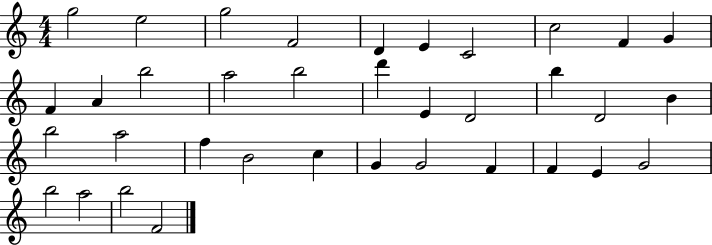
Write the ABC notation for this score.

X:1
T:
M:4/4
L:1/8
K:C
g4 e4 | g4 F4 | D2 E2 C4 | c4 F2 G2 |
F2 A2 b4 | a4 b4 | d'2 E2 D4 | b2 D4 B2 |
b4 a4 | f2 B4 c2 | G2 G4 F2 | F2 E2 G4 |
b4 a4 | b4 F4 |]